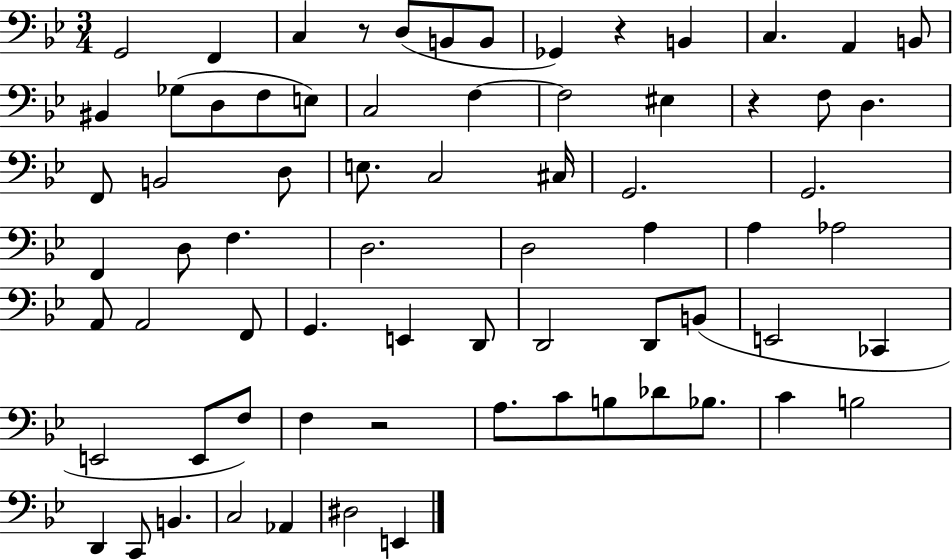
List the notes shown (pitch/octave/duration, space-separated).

G2/h F2/q C3/q R/e D3/e B2/e B2/e Gb2/q R/q B2/q C3/q. A2/q B2/e B#2/q Gb3/e D3/e F3/e E3/e C3/h F3/q F3/h E#3/q R/q F3/e D3/q. F2/e B2/h D3/e E3/e. C3/h C#3/s G2/h. G2/h. F2/q D3/e F3/q. D3/h. D3/h A3/q A3/q Ab3/h A2/e A2/h F2/e G2/q. E2/q D2/e D2/h D2/e B2/e E2/h Cb2/q E2/h E2/e F3/e F3/q R/h A3/e. C4/e B3/e Db4/e Bb3/e. C4/q B3/h D2/q C2/e B2/q. C3/h Ab2/q D#3/h E2/q